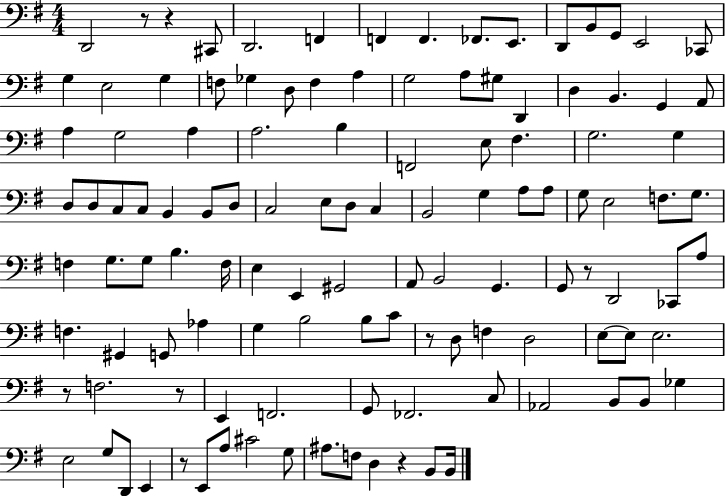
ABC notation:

X:1
T:
M:4/4
L:1/8
K:G clef=bass
D,,4 z z2 ^C,, | D,,6 =F,,2 | =F,,2 =F,,3 _F,,3/2 E,,3/2 | D,, B,, G,, E,,4 _C,, |
G,2 E,4 G,2 | =F, _G,2 D, =F,2 A,2 | G,4 A, ^G, D,,2 | D,2 B,,3 G,,2 A,, |
A,2 G,4 A,2 | A,6 B,2 | =F,,4 E, ^F,3 | G,6 G,2 |
D, D, C, C, B,,2 B,, D, | C,4 E, D, C,2 | B,,4 G,2 A, A, | G, E,4 =F,3/2 G,3/2 |
=F,2 G,3/2 G, B,3 =F,/2 | E,2 E,,2 ^G,,4 | A,, B,,4 G,,3 | G,, z D,,4 _C,, A, |
=F,3 ^G,,2 =G,, _A,2 | G,2 B,4 B, C | z D, =F,2 D,4 | E,- E, E,6 |
z =F,6 z | E,,2 =F,,6 | G,, _F,,6 C, | _A,,4 B,, B,, _G,2 |
E,4 G, D,, E,,2 | z E,, A, ^C4 G, | ^A,3/2 =F, D,2 z2 B,, B,,/2 |]